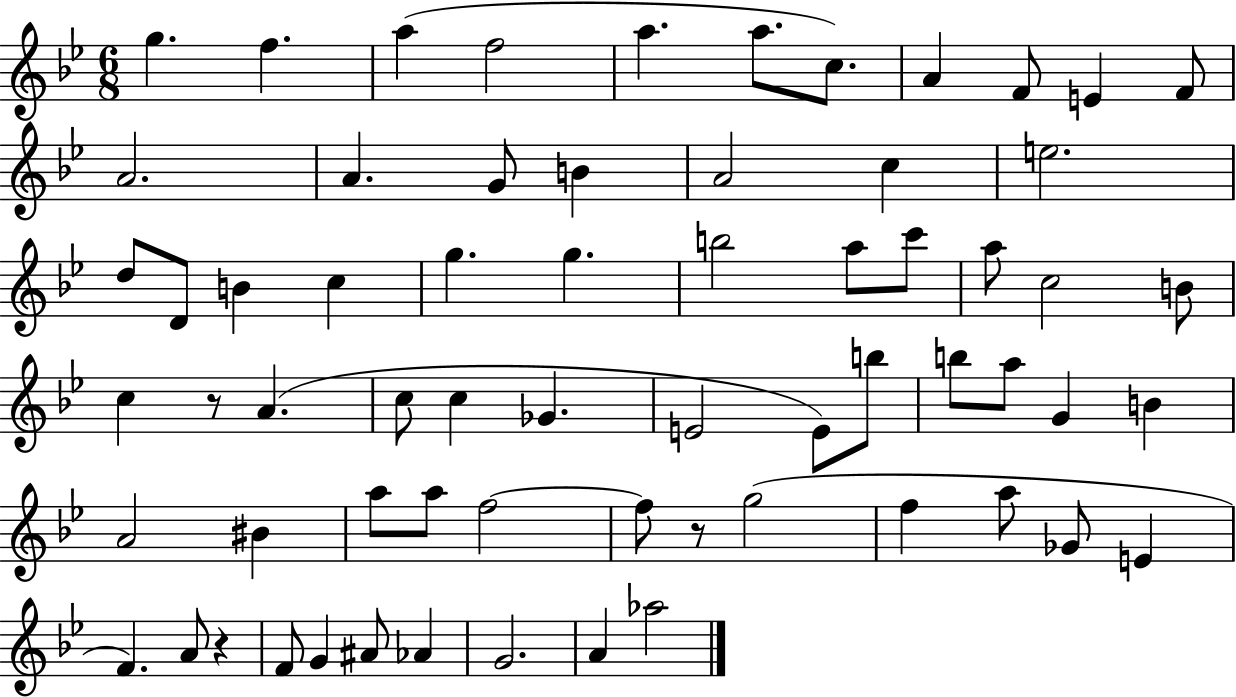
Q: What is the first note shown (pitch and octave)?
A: G5